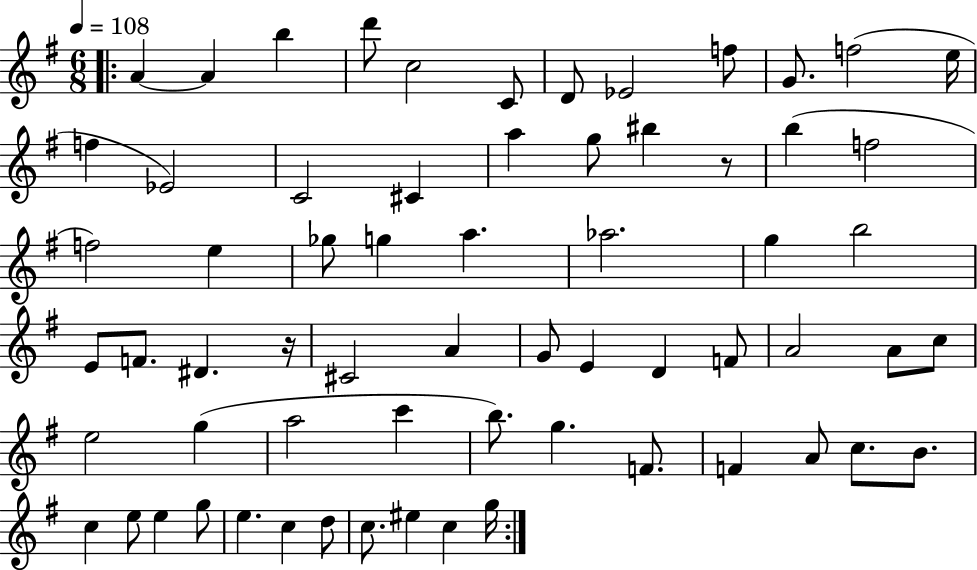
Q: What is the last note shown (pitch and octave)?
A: G5